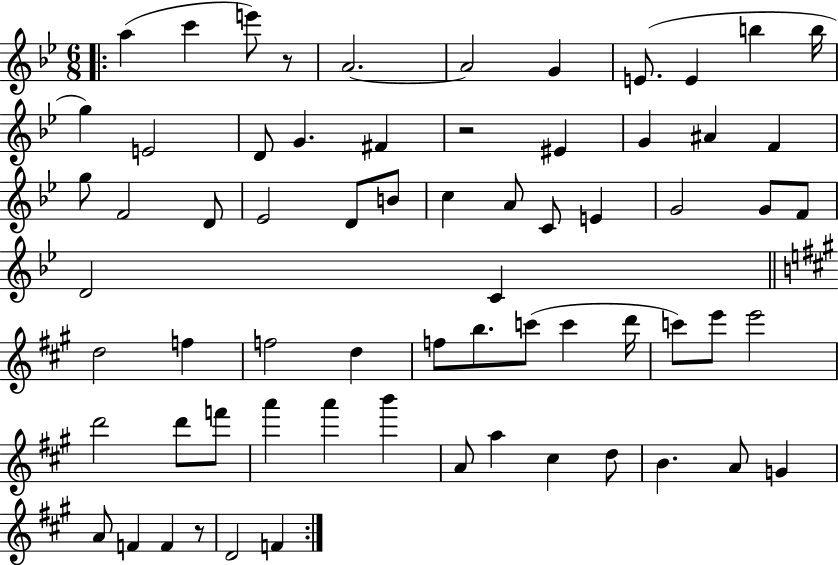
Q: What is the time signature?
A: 6/8